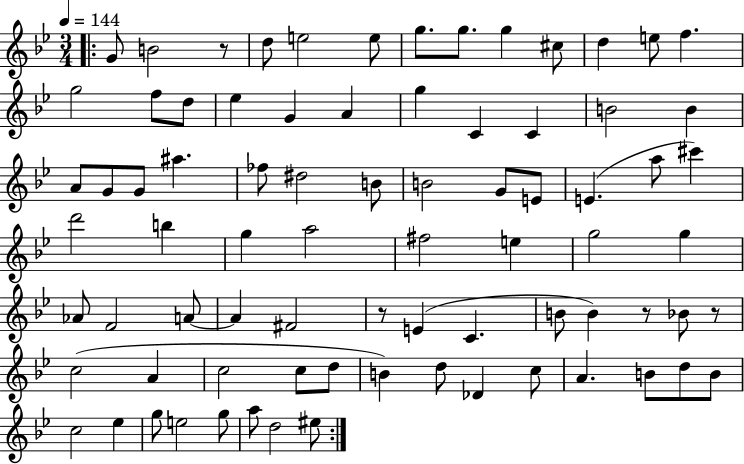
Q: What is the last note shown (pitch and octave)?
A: E#5